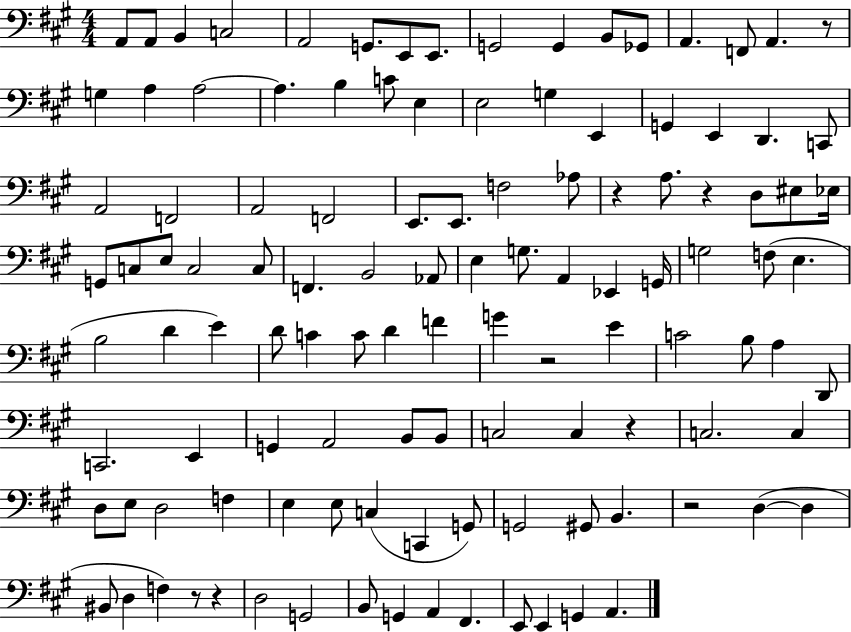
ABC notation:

X:1
T:
M:4/4
L:1/8
K:A clef=bass
A,, A,, B,,2 =C,4 | A,,4 =G,,3/2 E,, E,,3/2 | =G,,4 =G,,2 B,, _G,, | A,,3 =F,, A,,3 z |
=G,2 A,2 A,4- | A,3 B,2 =C E,2 | E,4 =G,2 E,,2 | =G,,2 E,,2 D,,3 =C,, |
A,,4 =F,,4 | A,,4 =F,,4 | E,,3/2 E,,3/2 =F,4 _A, | z2 A,3/2 z2 D, ^E, _E,/2 |
=G,, =C, E, =C,4 =C, | =F,,3 B,,4 _A,, | E,2 =G,3/2 A,,2 _E,,2 =G,,/2 | =G,4 (=F, E,3 |
B,4 D2 E2) | D =C2 =C D2 =F2 | =G2 z4 E2 | =C4 B, A,2 D,, |
=C,,6 E,,2 | =G,,2 A,,4 B,, B,, | =C,4 =C,2 z2 | =C,6 =C,2 |
D, E, D,4 =F,2 | E,2 E, (=C,2 =C,,2 =G,,) | =G,,4 ^G,, B,,3 | z4 (D,2- D,2 |
^B,, D,2 =F,2) z z2 | D,4 =G,,4 | B,, =G,,2 A,,2 F,,3 | E,, E,,2 =G,,2 A,,3 |]